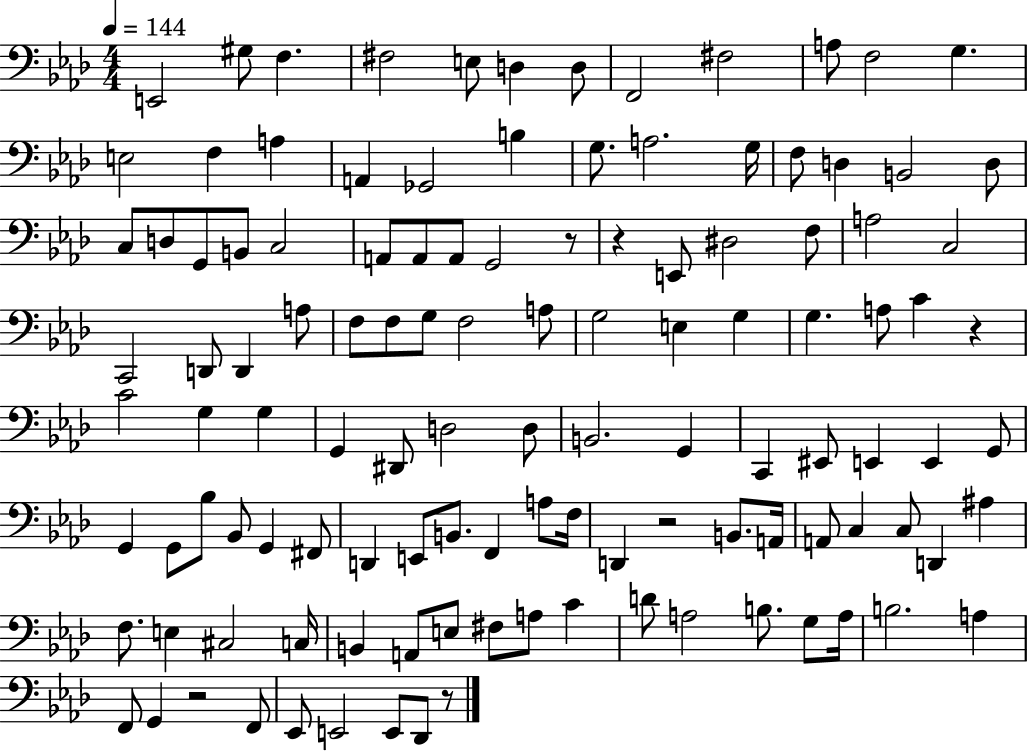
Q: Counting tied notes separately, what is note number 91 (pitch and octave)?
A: C#3